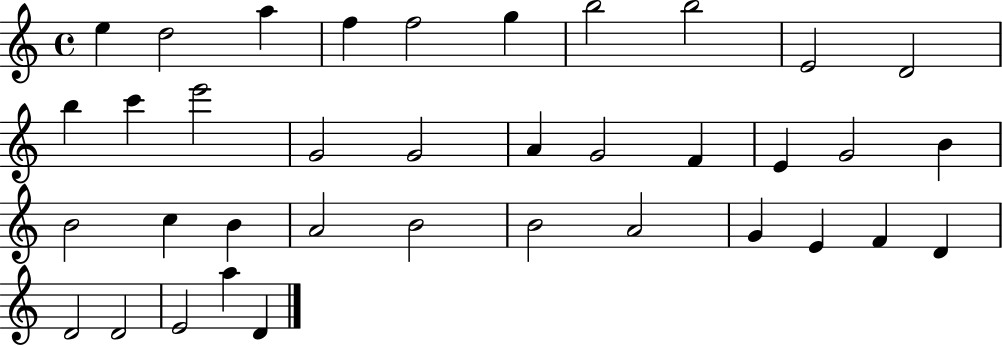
E5/q D5/h A5/q F5/q F5/h G5/q B5/h B5/h E4/h D4/h B5/q C6/q E6/h G4/h G4/h A4/q G4/h F4/q E4/q G4/h B4/q B4/h C5/q B4/q A4/h B4/h B4/h A4/h G4/q E4/q F4/q D4/q D4/h D4/h E4/h A5/q D4/q